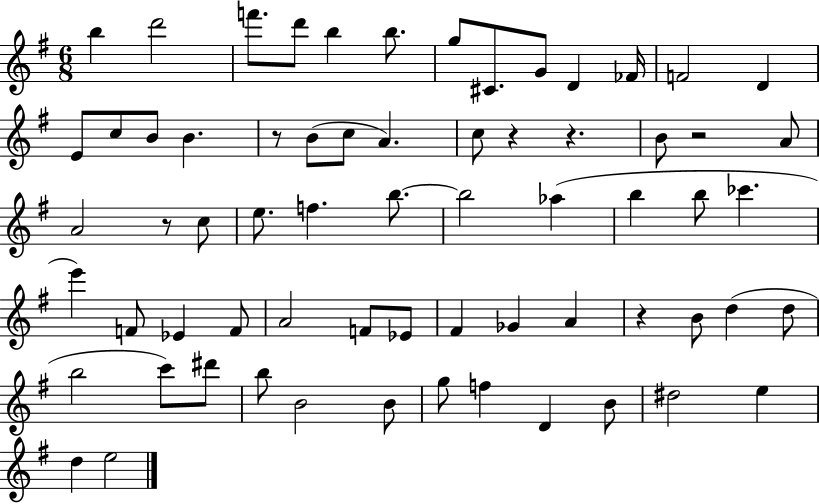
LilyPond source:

{
  \clef treble
  \numericTimeSignature
  \time 6/8
  \key g \major
  b''4 d'''2 | f'''8. d'''8 b''4 b''8. | g''8 cis'8. g'8 d'4 fes'16 | f'2 d'4 | \break e'8 c''8 b'8 b'4. | r8 b'8( c''8 a'4.) | c''8 r4 r4. | b'8 r2 a'8 | \break a'2 r8 c''8 | e''8. f''4. b''8.~ | b''2 aes''4( | b''4 b''8 ces'''4. | \break e'''4) f'8 ees'4 f'8 | a'2 f'8 ees'8 | fis'4 ges'4 a'4 | r4 b'8 d''4( d''8 | \break b''2 c'''8) dis'''8 | b''8 b'2 b'8 | g''8 f''4 d'4 b'8 | dis''2 e''4 | \break d''4 e''2 | \bar "|."
}